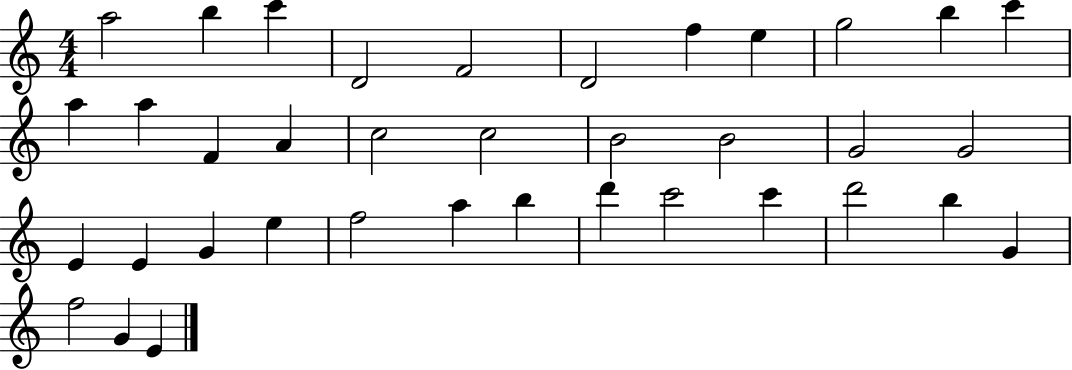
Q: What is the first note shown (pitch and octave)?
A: A5